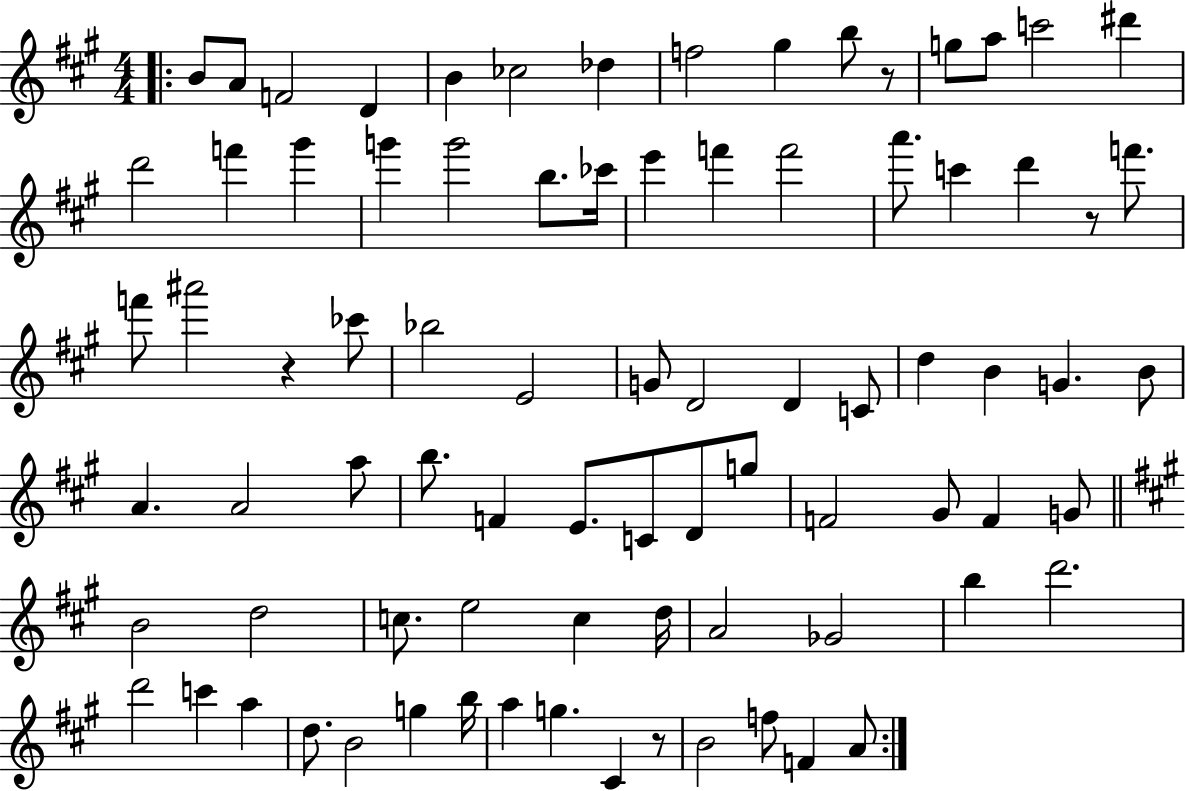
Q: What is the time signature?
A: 4/4